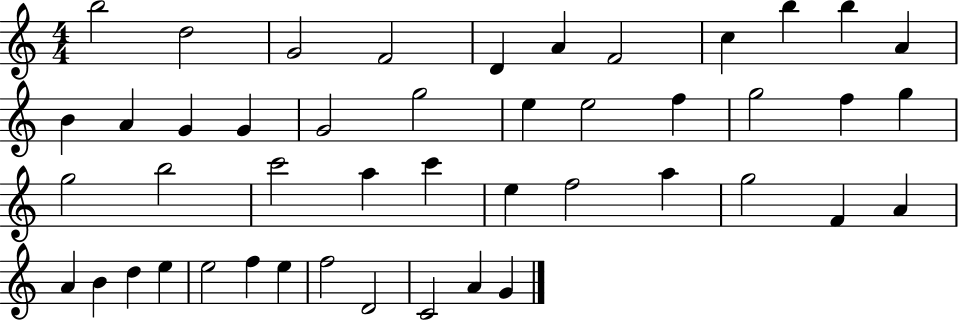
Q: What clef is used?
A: treble